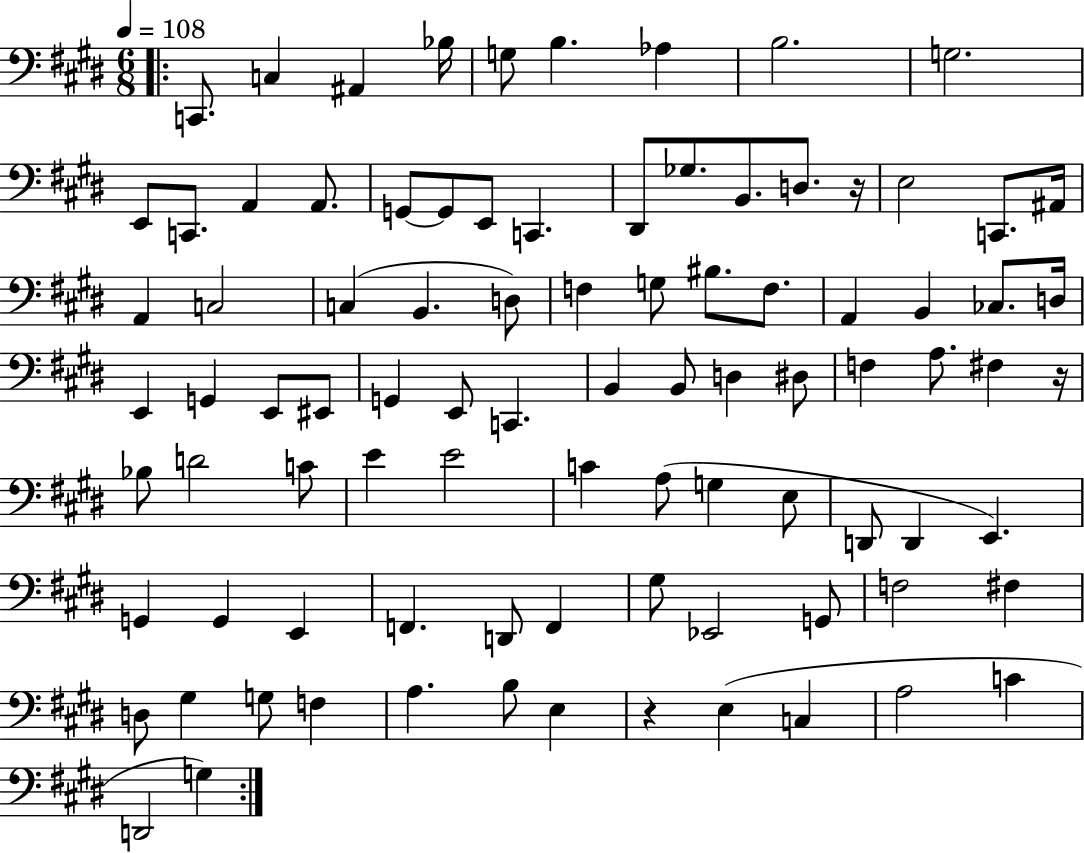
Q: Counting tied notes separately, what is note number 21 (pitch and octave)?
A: D3